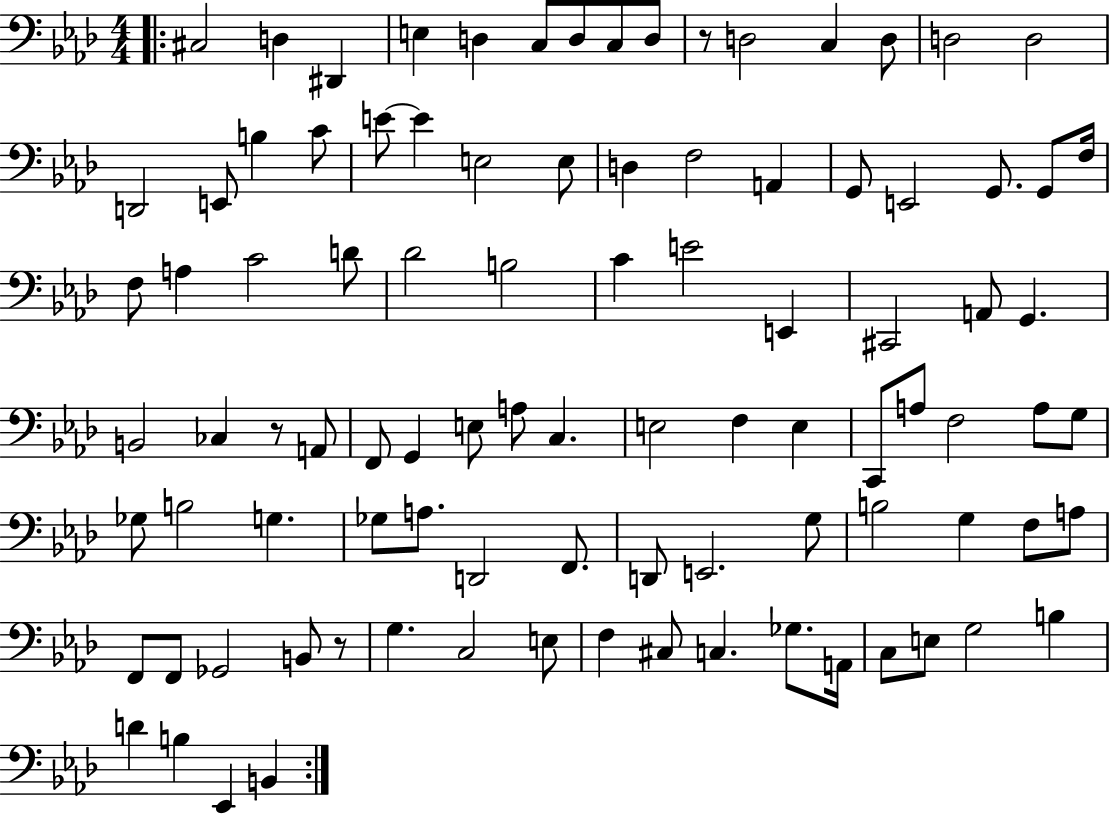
{
  \clef bass
  \numericTimeSignature
  \time 4/4
  \key aes \major
  \repeat volta 2 { \bar ".|:" cis2 d4 dis,4 | e4 d4 c8 d8 c8 d8 | r8 d2 c4 d8 | d2 d2 | \break d,2 e,8 b4 c'8 | e'8~ e'4 e2 e8 | d4 f2 a,4 | g,8 e,2 g,8. g,8 f16 | \break f8 a4 c'2 d'8 | des'2 b2 | c'4 e'2 e,4 | cis,2 a,8 g,4. | \break b,2 ces4 r8 a,8 | f,8 g,4 e8 a8 c4. | e2 f4 e4 | c,8 a8 f2 a8 g8 | \break ges8 b2 g4. | ges8 a8. d,2 f,8. | d,8 e,2. g8 | b2 g4 f8 a8 | \break f,8 f,8 ges,2 b,8 r8 | g4. c2 e8 | f4 cis8 c4. ges8. a,16 | c8 e8 g2 b4 | \break d'4 b4 ees,4 b,4 | }
}